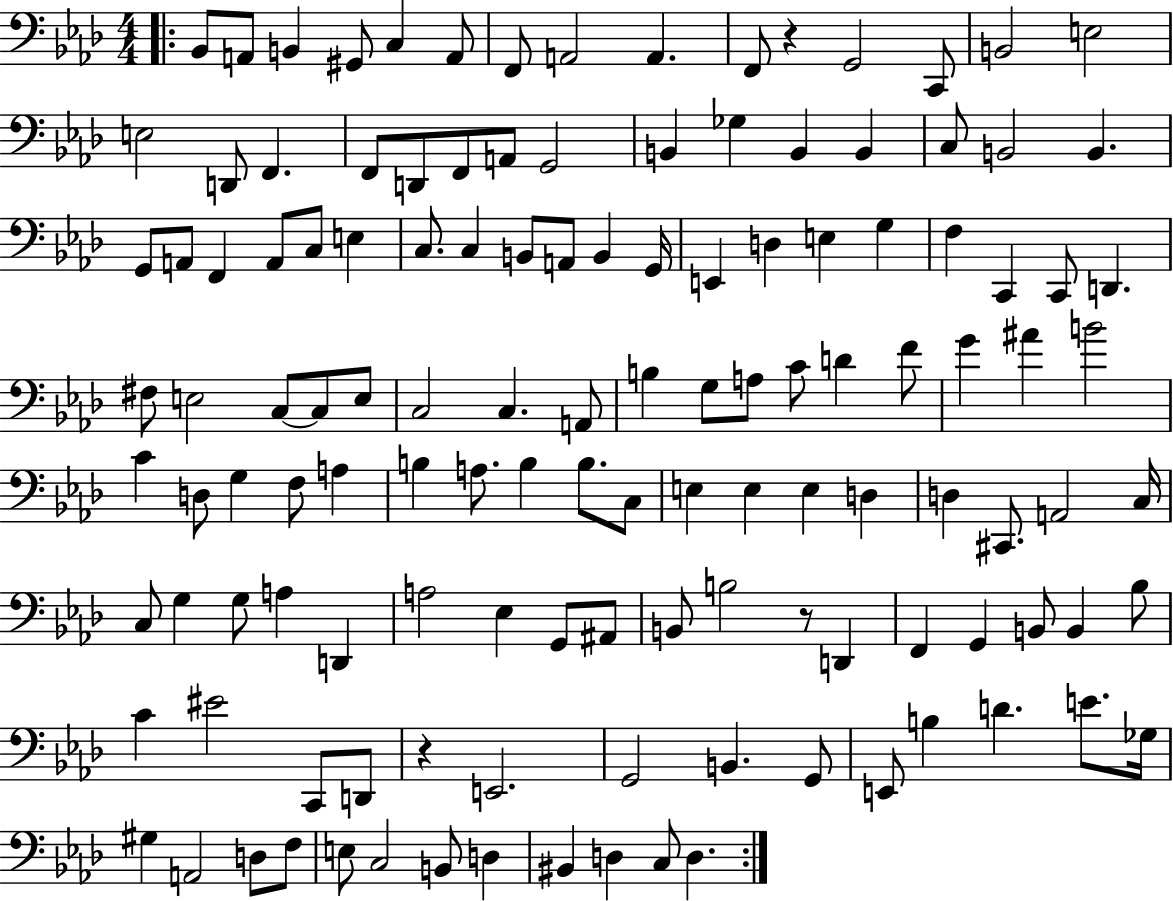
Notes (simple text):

Bb2/e A2/e B2/q G#2/e C3/q A2/e F2/e A2/h A2/q. F2/e R/q G2/h C2/e B2/h E3/h E3/h D2/e F2/q. F2/e D2/e F2/e A2/e G2/h B2/q Gb3/q B2/q B2/q C3/e B2/h B2/q. G2/e A2/e F2/q A2/e C3/e E3/q C3/e. C3/q B2/e A2/e B2/q G2/s E2/q D3/q E3/q G3/q F3/q C2/q C2/e D2/q. F#3/e E3/h C3/e C3/e E3/e C3/h C3/q. A2/e B3/q G3/e A3/e C4/e D4/q F4/e G4/q A#4/q B4/h C4/q D3/e G3/q F3/e A3/q B3/q A3/e. B3/q B3/e. C3/e E3/q E3/q E3/q D3/q D3/q C#2/e. A2/h C3/s C3/e G3/q G3/e A3/q D2/q A3/h Eb3/q G2/e A#2/e B2/e B3/h R/e D2/q F2/q G2/q B2/e B2/q Bb3/e C4/q E#4/h C2/e D2/e R/q E2/h. G2/h B2/q. G2/e E2/e B3/q D4/q. E4/e. Gb3/s G#3/q A2/h D3/e F3/e E3/e C3/h B2/e D3/q B#2/q D3/q C3/e D3/q.